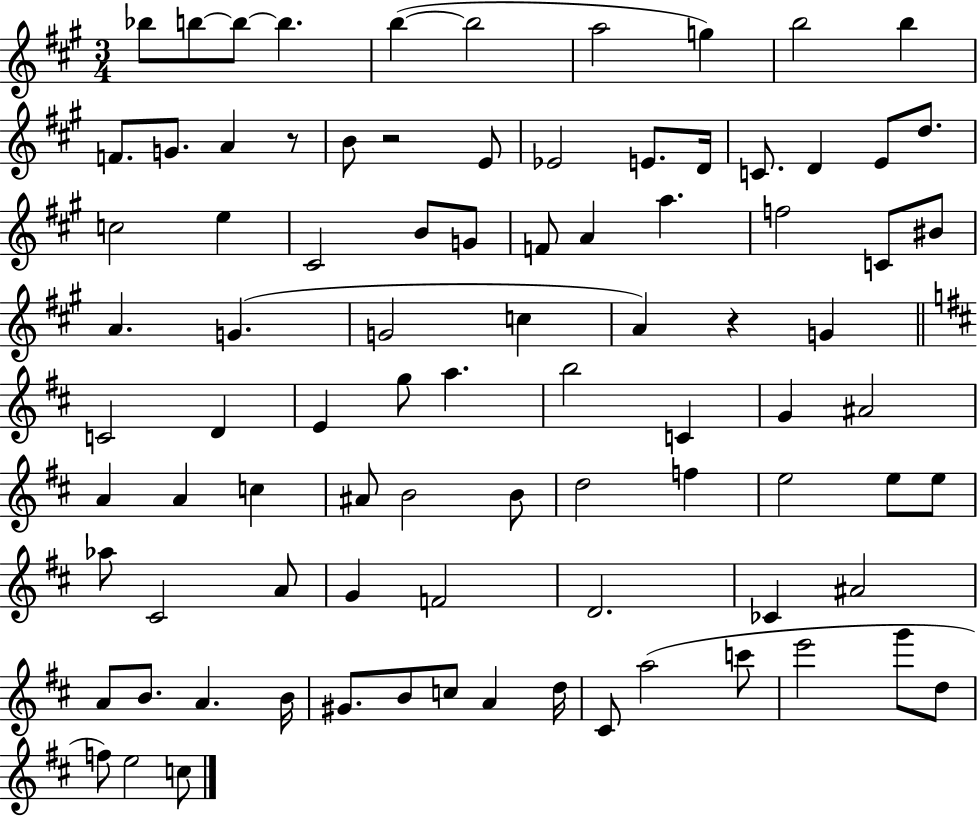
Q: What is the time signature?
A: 3/4